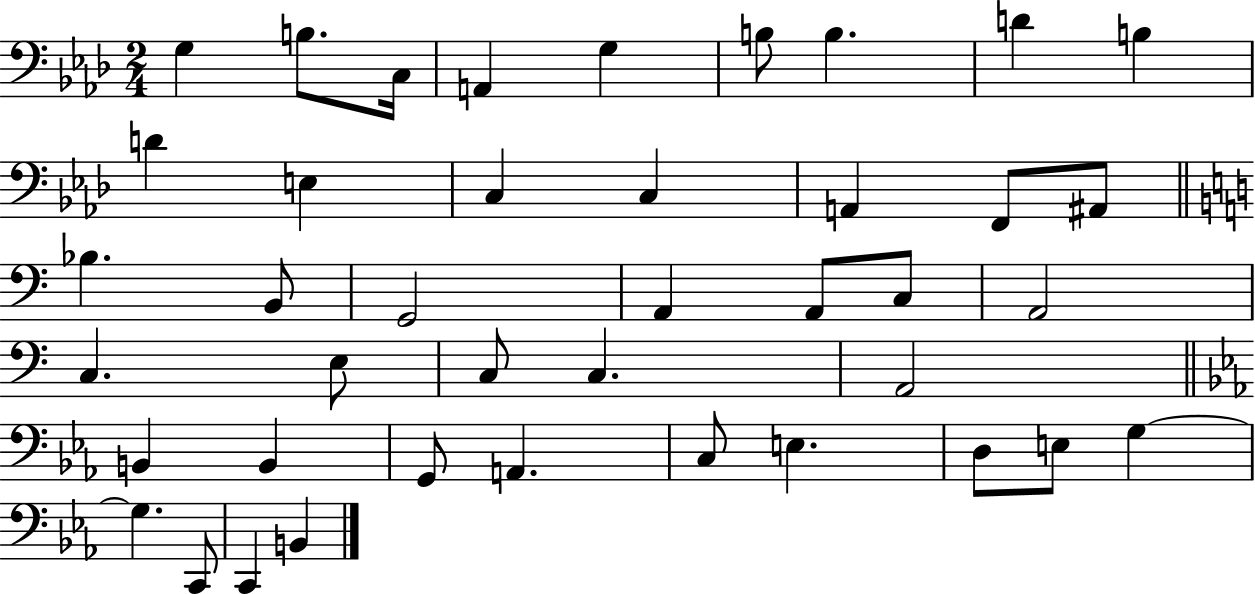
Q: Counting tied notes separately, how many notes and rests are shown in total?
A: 41